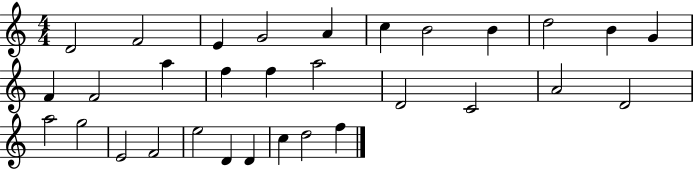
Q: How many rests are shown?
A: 0